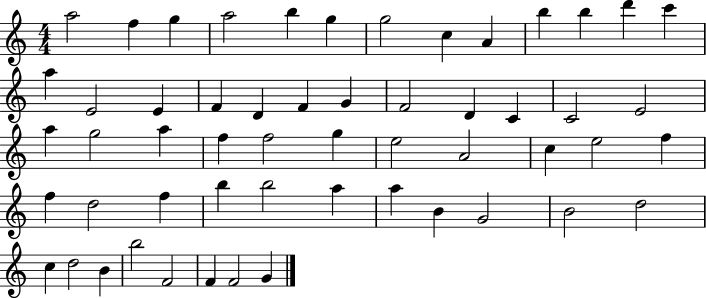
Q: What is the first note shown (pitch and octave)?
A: A5